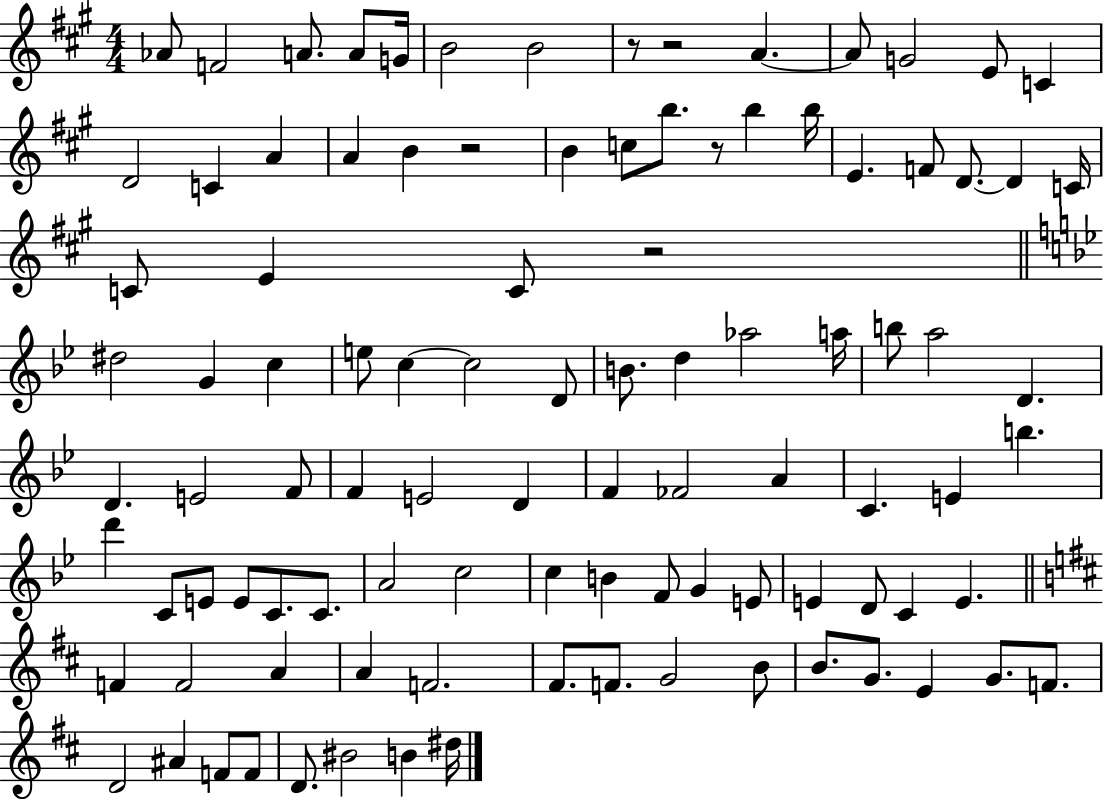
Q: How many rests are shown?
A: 5